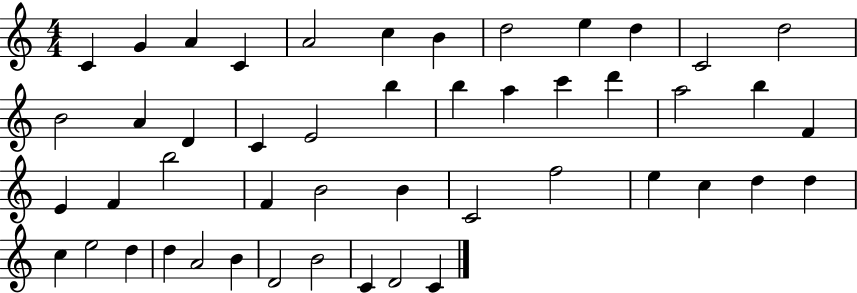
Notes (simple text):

C4/q G4/q A4/q C4/q A4/h C5/q B4/q D5/h E5/q D5/q C4/h D5/h B4/h A4/q D4/q C4/q E4/h B5/q B5/q A5/q C6/q D6/q A5/h B5/q F4/q E4/q F4/q B5/h F4/q B4/h B4/q C4/h F5/h E5/q C5/q D5/q D5/q C5/q E5/h D5/q D5/q A4/h B4/q D4/h B4/h C4/q D4/h C4/q